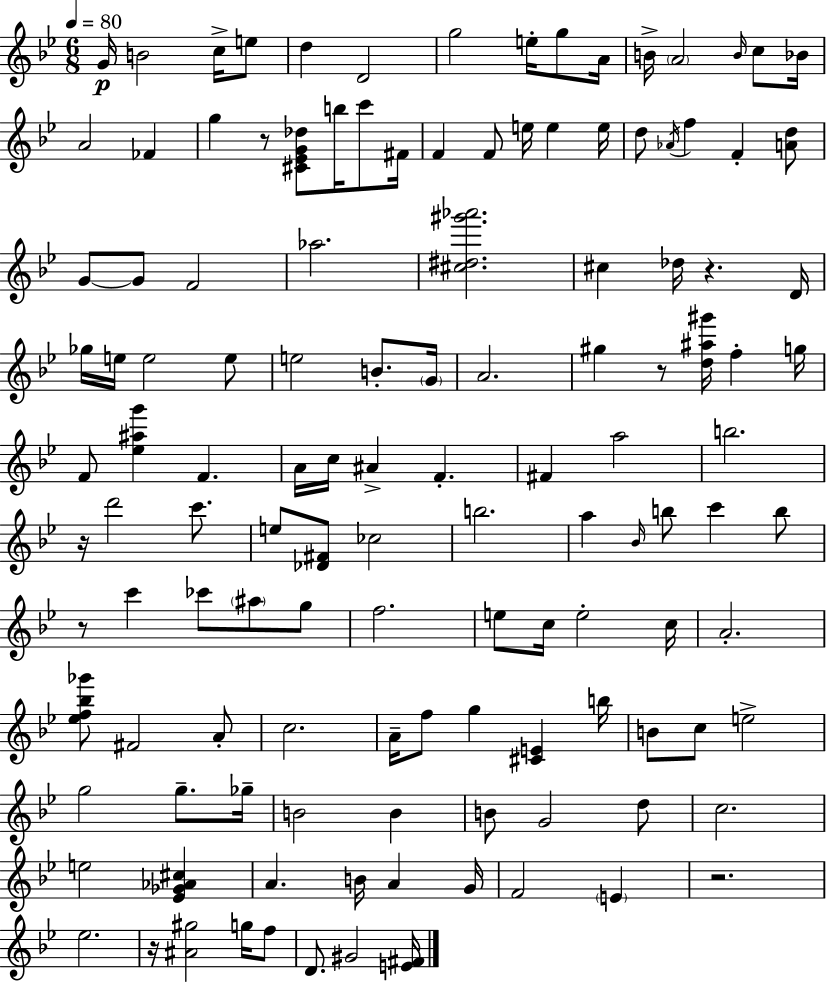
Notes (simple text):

G4/s B4/h C5/s E5/e D5/q D4/h G5/h E5/s G5/e A4/s B4/s A4/h {B4/s} C5/e Bb4/s A4/h Fb4/q G5/q R/e [C#4,Eb4,G4,Db5]/e B5/s C6/e F#4/s F4/q F4/e E5/s E5/q E5/s D5/e {Ab4/s} F5/q F4/q [A4,D5]/e G4/e G4/e F4/h Ab5/h. [C#5,D#5,G#6,Ab6]/h. C#5/q Db5/s R/q. D4/s Gb5/s E5/s E5/h E5/e E5/h B4/e. G4/s A4/h. G#5/q R/e [D5,A#5,G#6]/s F5/q G5/s F4/e [Eb5,A#5,G6]/q F4/q. A4/s C5/s A#4/q F4/q. F#4/q A5/h B5/h. R/s D6/h C6/e. E5/e [Db4,F#4]/e Cb5/h B5/h. A5/q {Bb4/s} B5/e C6/q B5/e R/e C6/q Cb6/e A#5/e G5/e F5/h. E5/e C5/s E5/h C5/s A4/h. [Eb5,F5,Bb5,Gb6]/e F#4/h A4/e C5/h. A4/s F5/e G5/q [C#4,E4]/q B5/s B4/e C5/e E5/h G5/h G5/e. Gb5/s B4/h B4/q B4/e G4/h D5/e C5/h. E5/h [Eb4,Gb4,Ab4,C#5]/q A4/q. B4/s A4/q G4/s F4/h E4/q R/h. Eb5/h. R/s [A#4,G#5]/h G5/s F5/e D4/e. G#4/h [E4,F#4]/s